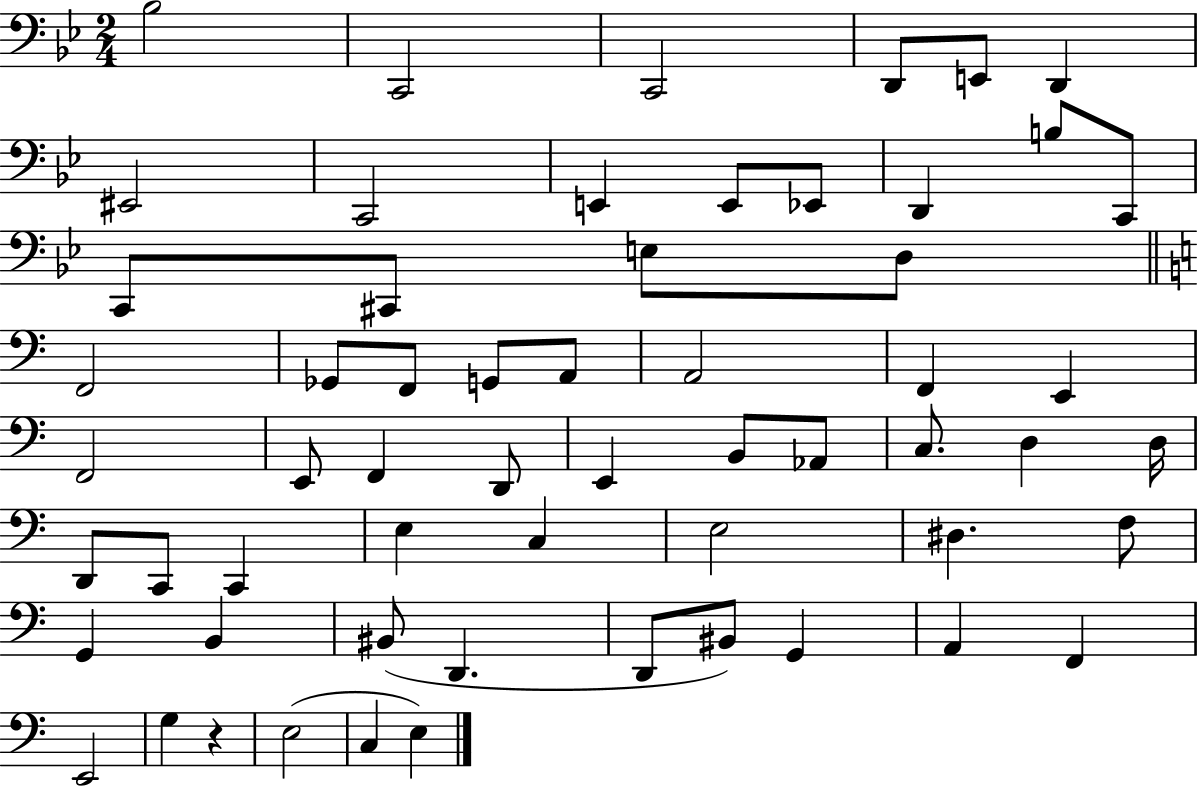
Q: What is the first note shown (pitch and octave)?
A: Bb3